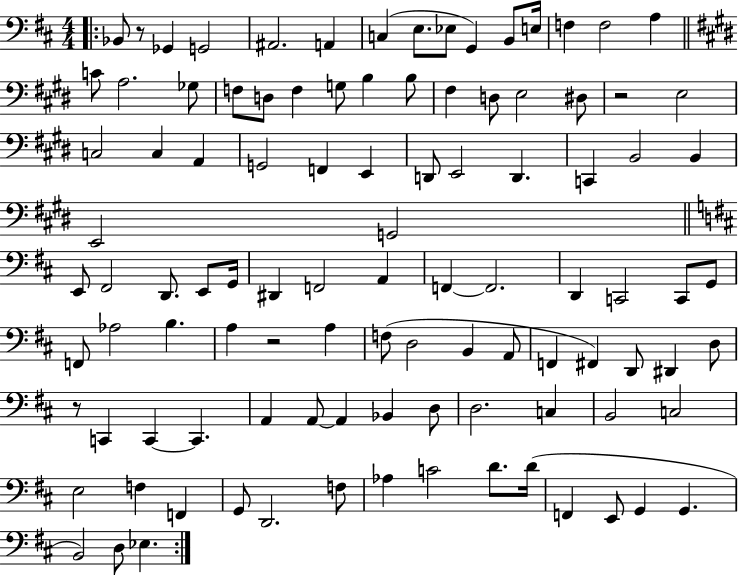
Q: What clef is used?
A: bass